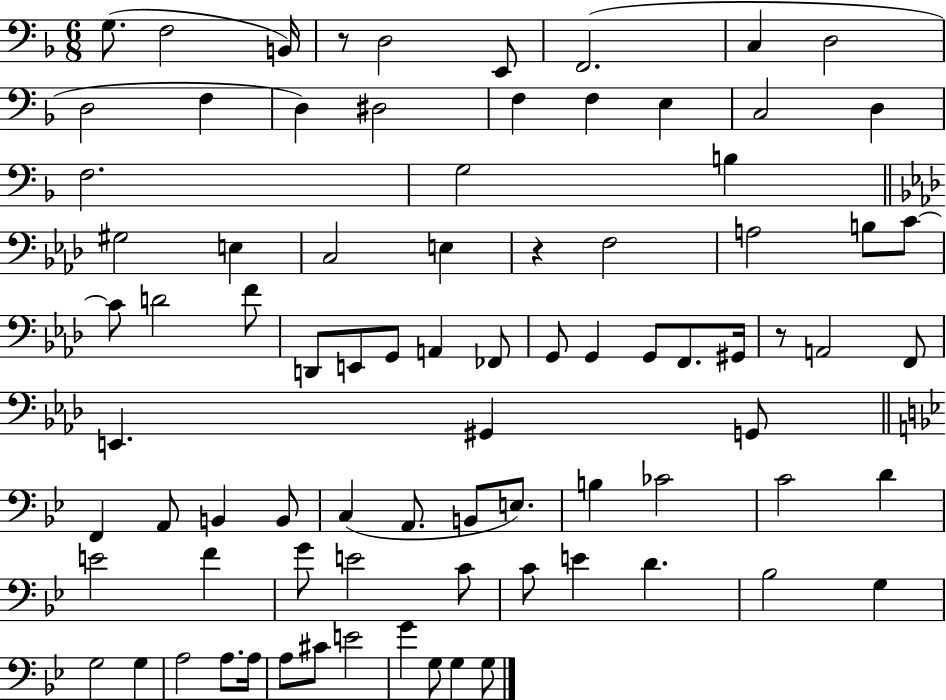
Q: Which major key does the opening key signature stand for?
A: F major